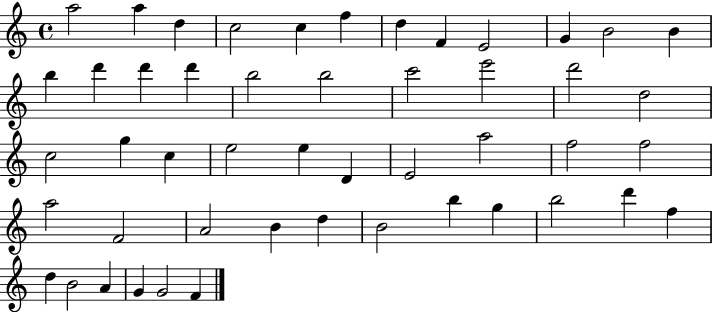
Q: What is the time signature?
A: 4/4